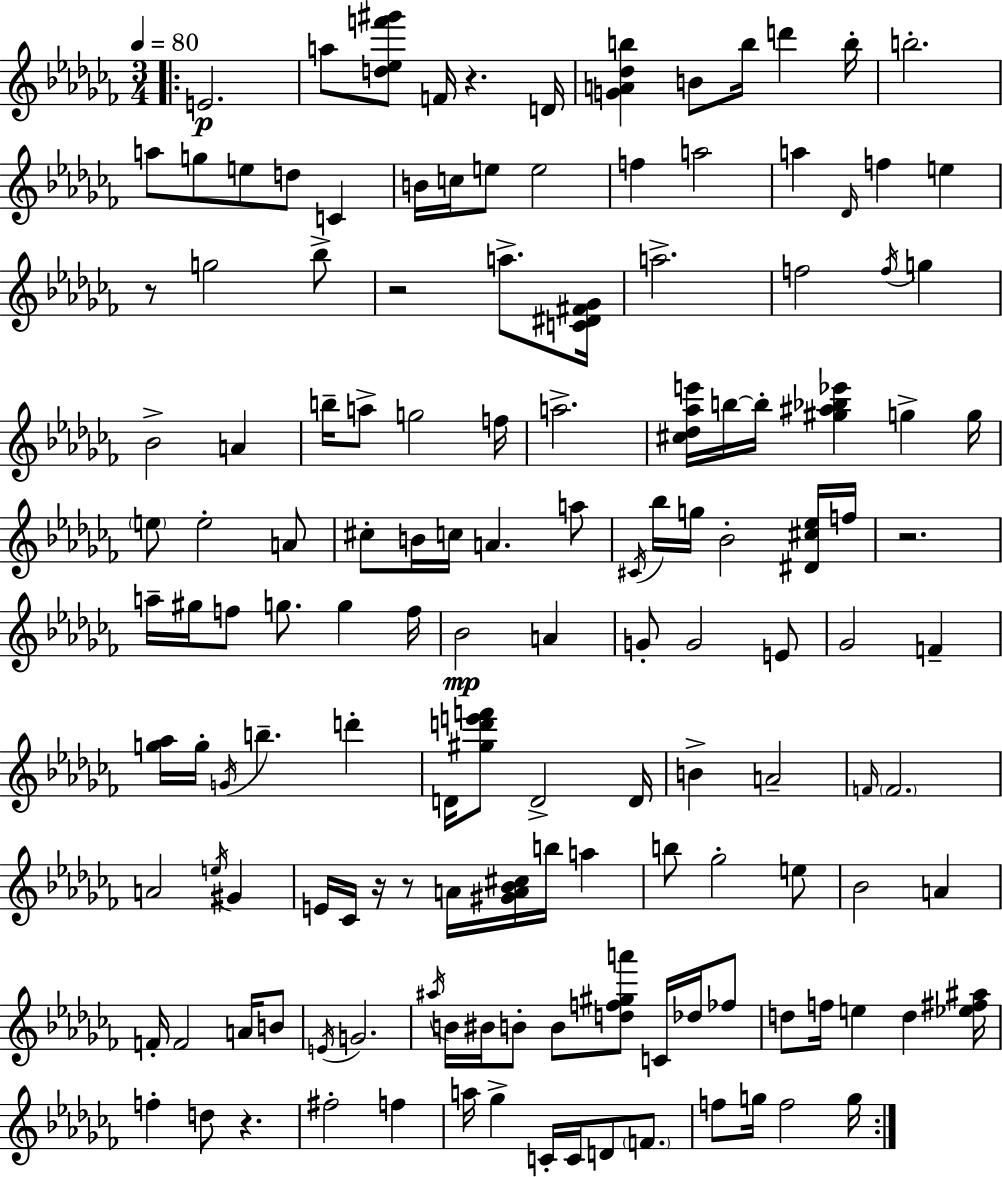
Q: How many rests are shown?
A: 7